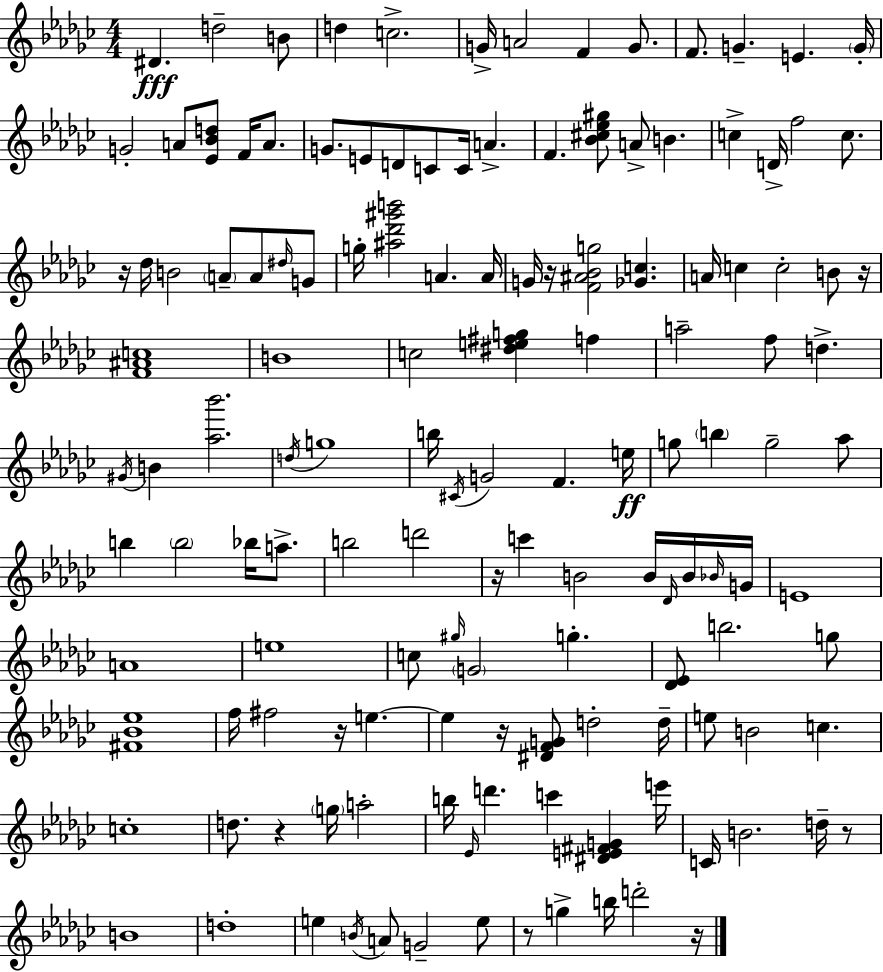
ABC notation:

X:1
T:
M:4/4
L:1/8
K:Ebm
!fff!^D3 !tenuto!=d4 =B | =d2 !accent!=c6 | !accent!=G/2 =A4 F2 =G3/2 | F3/2 !tenuto!=G3 =E3 .=G/2 |
.=G4 =A [EB=d] F/2 =A3/2 | =G3/2 =E =D =C =C/2 !accent!=A3 | F3 [B^ce^g] !accent!=A =B3 | !accent!=c2 !accent!=D/2 f4 =c3/2 |
z/2 d/2 =B4 !tenuto!=A =A {^d/2} =G | .=g/2 [^ad'^g'=b']4 =A3 =A/2 | =G/2 z/2 [F^AB=g]4 [_G=c]3 | =A/2 =c2 .=c4 =B z/2 |
[F^A=c]8 | =B8 | =c4 [^d=e^f=g]2 =f2 | !tenuto!=a4 f !accent!=d3 |
{/^G/2} =B2 [a_b']6 | {/=d/2} =g8 | =b/2 {/^C/2} =G4 F3 !ff!=e/2 | =g =b2 !tenuto!=g4 a |
=b2 =b4 _b/2 !accent!=a3/2 | =b4 =d'4 | z/2 =c'2 =B4 =B/2 {D/2} =B/2 {_B/2} =G/2 | =E8 |
=A8 | =e8 | =c {^g/2} =G4 .=g3 | [DE] =b6 =g |
[^FBe]8 | f/2 ^f4 z/2 =e3- | =e2 z/2 [^DF=G] .=d4 !tenuto!=d/2 | =e =B4 =c3 |
.=c8 | =d3/2 z2 =g/2 .=a4 | =b/2 {E/2} =d'3 =c'2 [^D=E^F=G]2 =e'/2 | =C/2 =B6 !tenuto!=d/2 z |
=B8 | .=d8 | =e2 {/=B/2} =A !tenuto!=G4 =e | z !accent!=g2 =b/2 .=d'4 z/2 |]